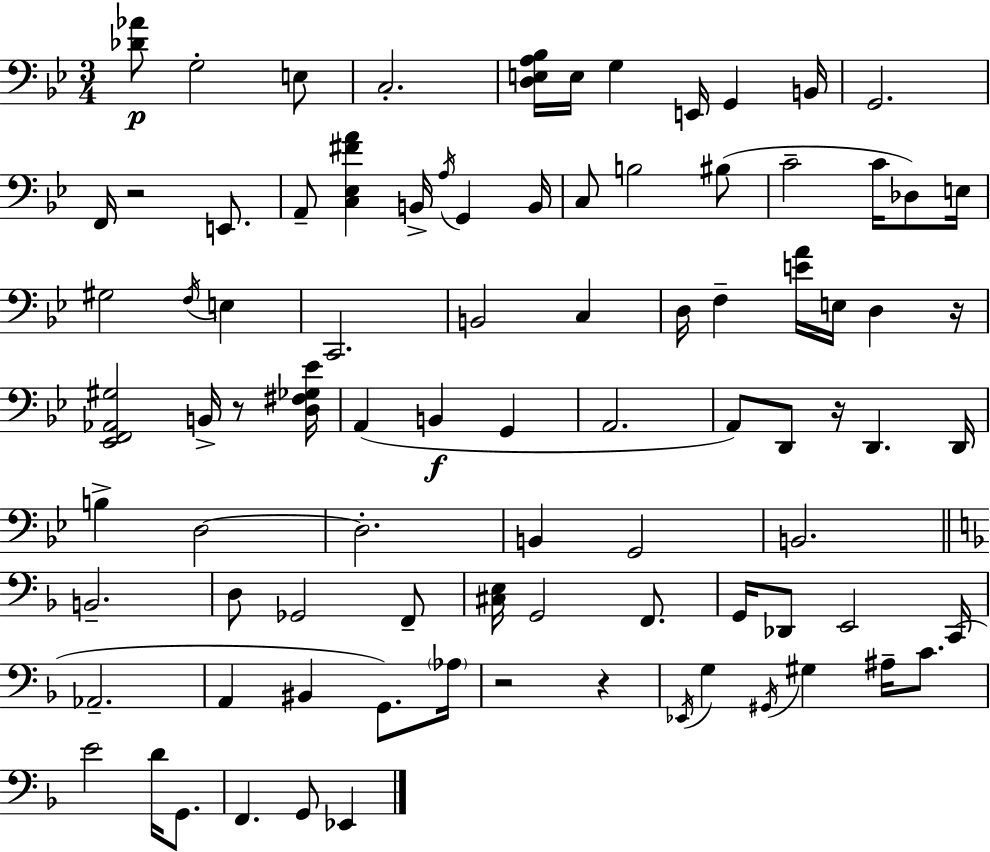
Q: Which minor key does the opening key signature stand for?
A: G minor